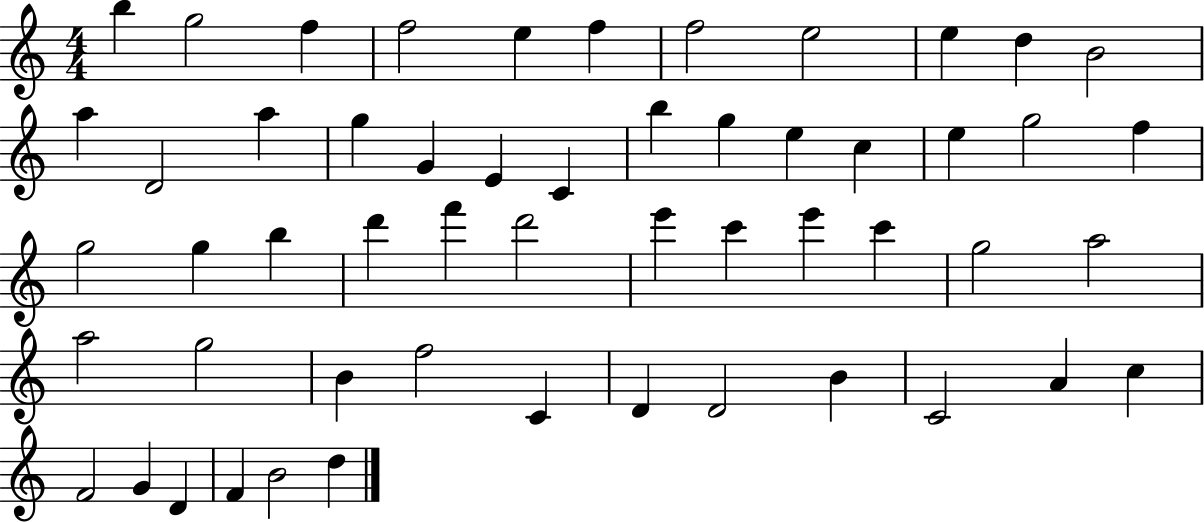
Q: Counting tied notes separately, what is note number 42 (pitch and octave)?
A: C4